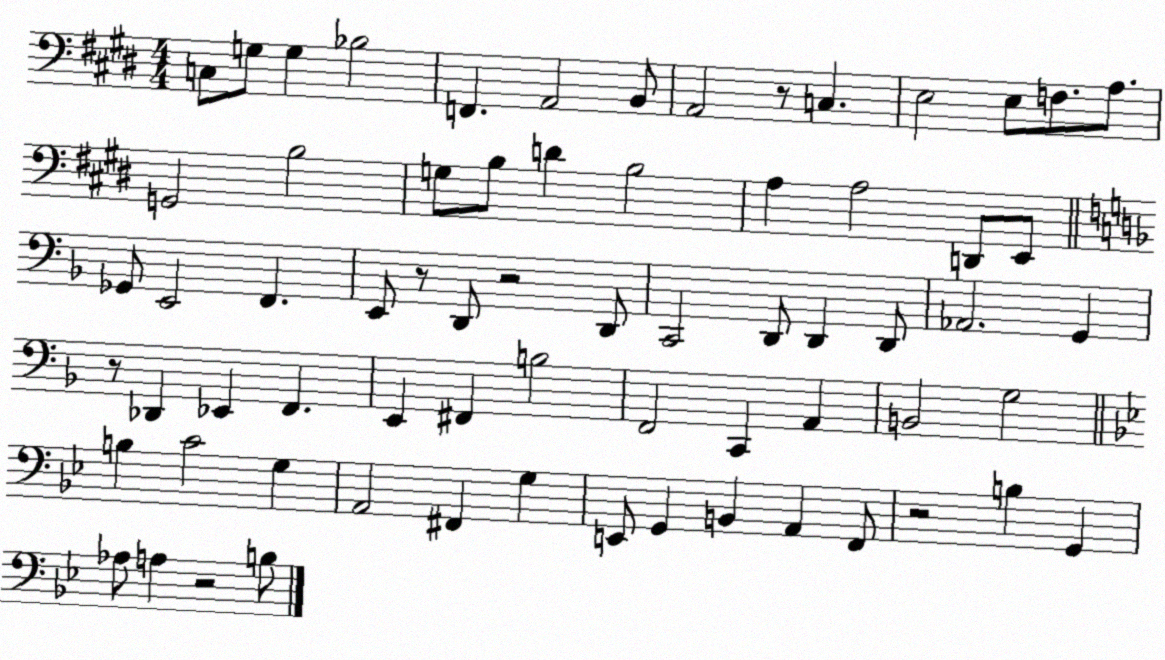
X:1
T:
M:4/4
L:1/8
K:E clef=bass
=C, =G, =G,2 _B,4 | =F,,3 A,,4 B,, | A,,4 z =C,3 | E,4 E, =F,3/2 A,3/2 |
=G,,4 B,4 | =G, B, =D2 B,4 | A,2 A,4 =D,, E,, ||
K:F clef=bass
_G,, E,,4 F,,3 | E,, z D,, z4 D,, | C,,4 D,, D,,2 D,, | _A,,6 G,,2 |
z _D,,2 _E,,2 F,,3 | E,,2 ^F,,2 =B,4 | F,,4 C,,2 A,,2 | =B,,4 G,4 ||
K:Gm clef=bass
=B,2 C4 G,2 | A,,4 ^F,,2 G,2 | =E,, G,,2 =B,,2 A,,2 F,, | z4 =B,2 G,,2 |
_A, =A,2 z4 =B, |]